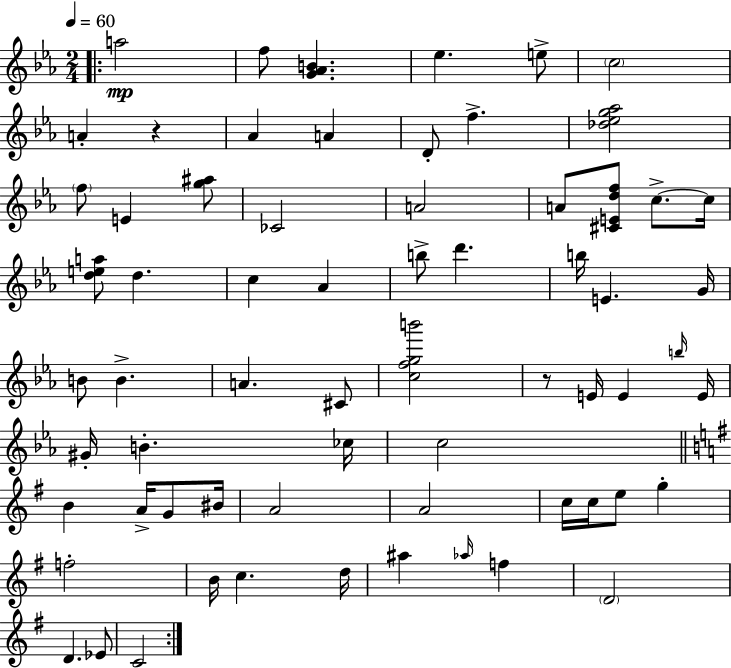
{
  \clef treble
  \numericTimeSignature
  \time 2/4
  \key ees \major
  \tempo 4 = 60
  \repeat volta 2 { \bar ".|:" a''2\mp | f''8 <g' aes' b'>4. | ees''4. e''8-> | \parenthesize c''2 | \break a'4-. r4 | aes'4 a'4 | d'8-. f''4.-> | <des'' ees'' g'' aes''>2 | \break \parenthesize f''8 e'4 <g'' ais''>8 | ces'2 | a'2 | a'8 <cis' e' d'' f''>8 c''8.->~ c''16 | \break <d'' e'' a''>8 d''4. | c''4 aes'4 | b''8-> d'''4. | b''16 e'4. g'16 | \break b'8 b'4.-> | a'4. cis'8 | <c'' f'' g'' b'''>2 | r8 e'16 e'4 \grace { b''16 } e'16 | \break gis'16-. b'4.-. ces''16 | c''2 | \bar "||" \break \key e \minor b'4 a'16-> g'8 bis'16 | a'2 | a'2 | c''16 c''16 e''8 g''4-. | \break f''2-. | b'16 c''4. d''16 | ais''4 \grace { aes''16 } f''4 | \parenthesize d'2 | \break d'4. ees'8 | c'2 | }
}